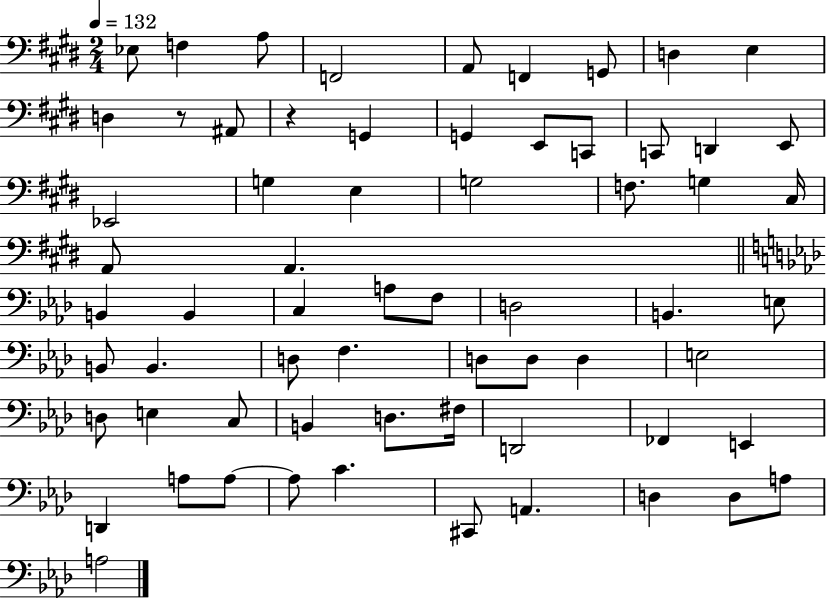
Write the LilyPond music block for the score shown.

{
  \clef bass
  \numericTimeSignature
  \time 2/4
  \key e \major
  \tempo 4 = 132
  ees8 f4 a8 | f,2 | a,8 f,4 g,8 | d4 e4 | \break d4 r8 ais,8 | r4 g,4 | g,4 e,8 c,8 | c,8 d,4 e,8 | \break ees,2 | g4 e4 | g2 | f8. g4 cis16 | \break a,8 a,4. | \bar "||" \break \key aes \major b,4 b,4 | c4 a8 f8 | d2 | b,4. e8 | \break b,8 b,4. | d8 f4. | d8 d8 d4 | e2 | \break d8 e4 c8 | b,4 d8. fis16 | d,2 | fes,4 e,4 | \break d,4 a8 a8~ | a8 c'4. | cis,8 a,4. | d4 d8 a8 | \break a2 | \bar "|."
}